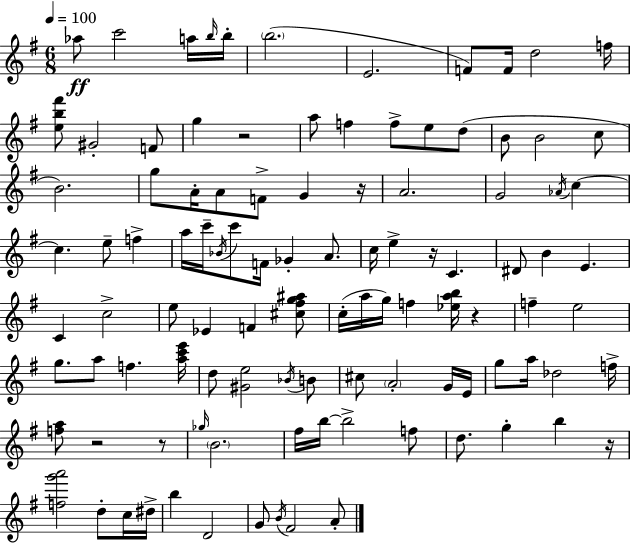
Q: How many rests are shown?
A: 7